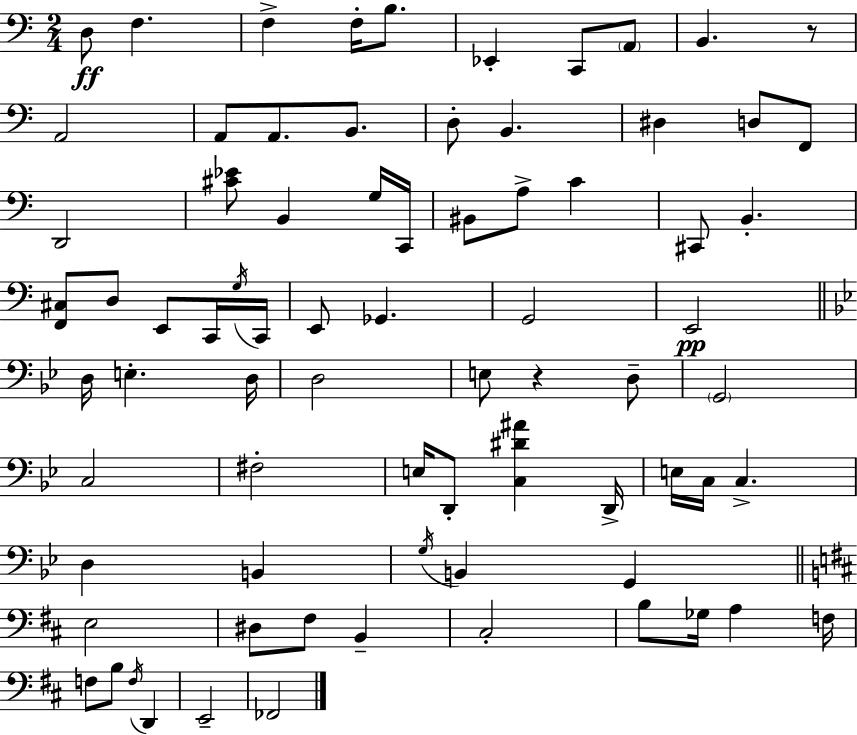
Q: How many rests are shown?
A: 2